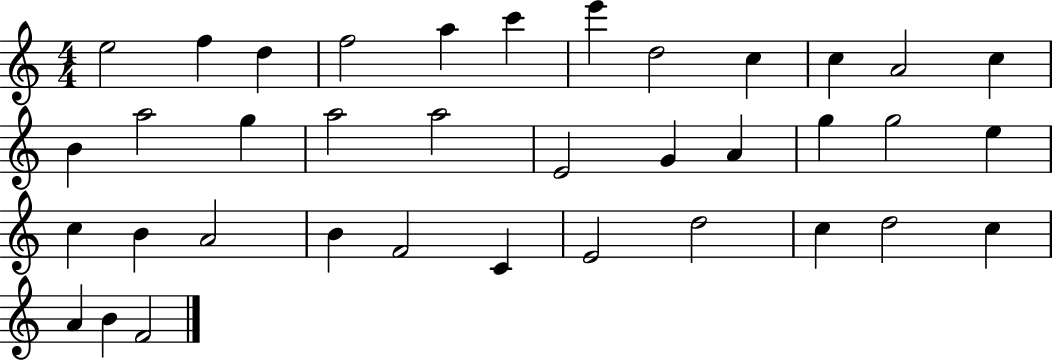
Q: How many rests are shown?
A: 0